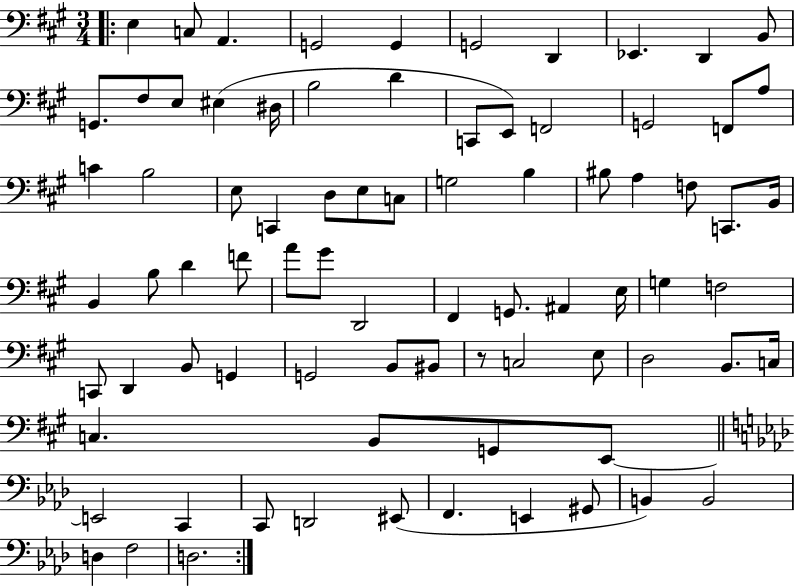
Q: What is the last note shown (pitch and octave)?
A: D3